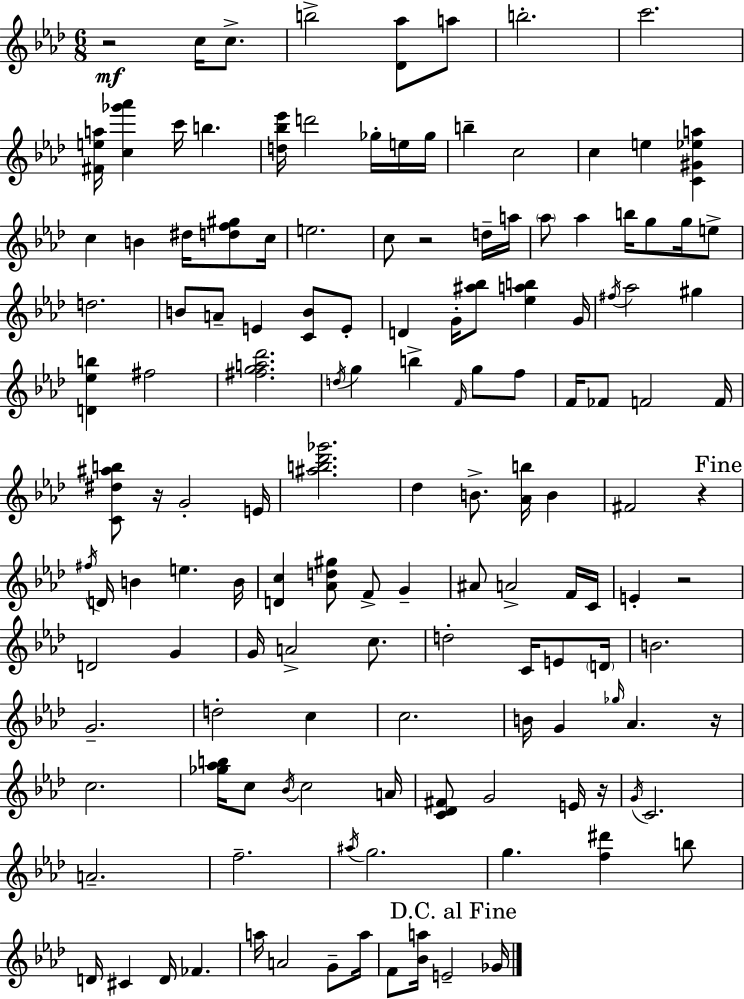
{
  \clef treble
  \numericTimeSignature
  \time 6/8
  \key f \minor
  r2\mf c''16 c''8.-> | b''2-> <des' aes''>8 a''8 | b''2.-. | c'''2. | \break <fis' e'' a''>16 <c'' ges''' aes'''>4 c'''16 b''4. | <d'' bes'' ees'''>16 d'''2 ges''16-. e''16 ges''16 | b''4-- c''2 | c''4 e''4 <c' gis' ees'' a''>4 | \break c''4 b'4 dis''16 <d'' f'' gis''>8 c''16 | e''2. | c''8 r2 d''16-- a''16 | \parenthesize aes''8 aes''4 b''16 g''8 g''16 e''8-> | \break d''2. | b'8 a'8-- e'4 <c' b'>8 e'8-. | d'4 g'16-. <ais'' bes''>8 <ees'' a'' b''>4 g'16 | \acciaccatura { fis''16 } aes''2 gis''4 | \break <d' ees'' b''>4 fis''2 | <fis'' g'' a'' des'''>2. | \acciaccatura { d''16 } g''4 b''4-> \grace { f'16 } g''8 f''8 | f'16 fes'8 f'2 f'16 | \break <c' dis'' ais'' b''>8 r16 g'2-. e'16 | <ais'' b'' des''' ges'''>2. | des''4 b'8.-> <aes' b''>16 b'4 | fis'2 r4 | \break \once \override Score.RehearsalMark.break-visibility = #begin-of-line-invisible \once \override Score.RehearsalMark.self-alignment-X = #RIGHT \mark "Fine" \acciaccatura { fis''16 } d'16 b'4 e''4. b'16 | <d' c''>4 <aes' d'' gis''>8 f'8-> g'4-- | ais'8 a'2-> f'16 c'16 | e'4-. r2 | \break d'2 g'4 | g'16 a'2-> c''8. | d''2-. c'16 e'8 \parenthesize d'16 | b'2. | \break g'2.-- | d''2-. c''4 | c''2. | b'16 g'4 \grace { ges''16 } aes'4. r16 | \break c''2. | <ges'' aes'' b''>16 c''8 \acciaccatura { bes'16 } c''2 a'16 | <c' des' fis'>8 g'2 e'16 r16 | \acciaccatura { g'16 } c'2. | \break a'2.-- | f''2.-- | \acciaccatura { ais''16 } g''2. | g''4. <f'' dis'''>4 b''8 | \break d'16 cis'4 d'16 fes'4. | a''16 a'2 g'8-- a''16 | f'8 <bes' a''>16 e'2-- ges'16 | \once \override Score.RehearsalMark.break-visibility = #begin-of-line-invisible \once \override Score.RehearsalMark.self-alignment-X = #RIGHT \mark "D.C. al Fine" \bar "|."
}